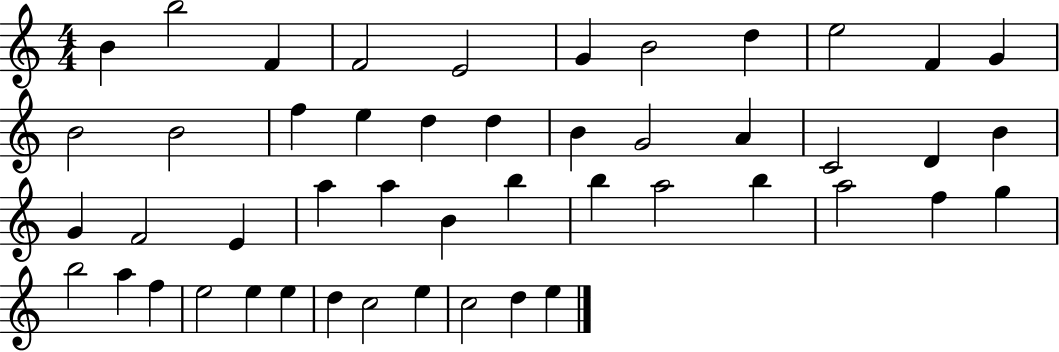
{
  \clef treble
  \numericTimeSignature
  \time 4/4
  \key c \major
  b'4 b''2 f'4 | f'2 e'2 | g'4 b'2 d''4 | e''2 f'4 g'4 | \break b'2 b'2 | f''4 e''4 d''4 d''4 | b'4 g'2 a'4 | c'2 d'4 b'4 | \break g'4 f'2 e'4 | a''4 a''4 b'4 b''4 | b''4 a''2 b''4 | a''2 f''4 g''4 | \break b''2 a''4 f''4 | e''2 e''4 e''4 | d''4 c''2 e''4 | c''2 d''4 e''4 | \break \bar "|."
}